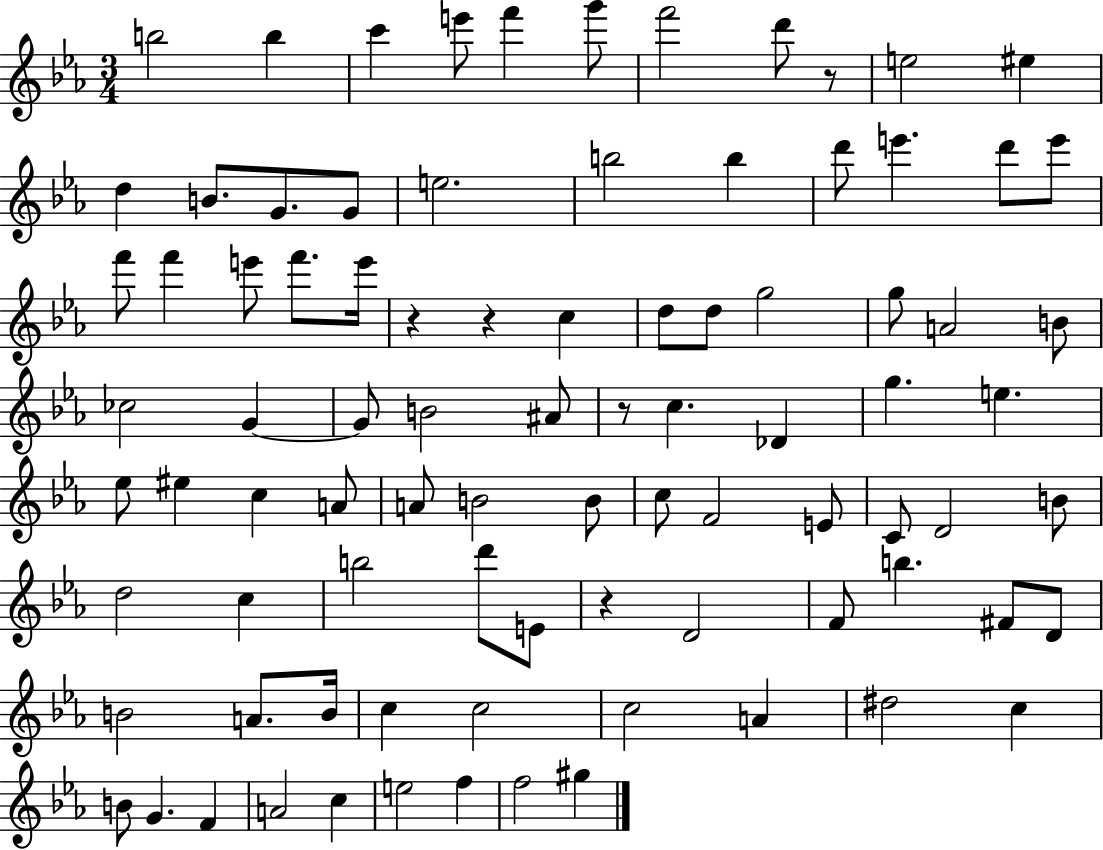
{
  \clef treble
  \numericTimeSignature
  \time 3/4
  \key ees \major
  b''2 b''4 | c'''4 e'''8 f'''4 g'''8 | f'''2 d'''8 r8 | e''2 eis''4 | \break d''4 b'8. g'8. g'8 | e''2. | b''2 b''4 | d'''8 e'''4. d'''8 e'''8 | \break f'''8 f'''4 e'''8 f'''8. e'''16 | r4 r4 c''4 | d''8 d''8 g''2 | g''8 a'2 b'8 | \break ces''2 g'4~ | g'8 b'2 ais'8 | r8 c''4. des'4 | g''4. e''4. | \break ees''8 eis''4 c''4 a'8 | a'8 b'2 b'8 | c''8 f'2 e'8 | c'8 d'2 b'8 | \break d''2 c''4 | b''2 d'''8 e'8 | r4 d'2 | f'8 b''4. fis'8 d'8 | \break b'2 a'8. b'16 | c''4 c''2 | c''2 a'4 | dis''2 c''4 | \break b'8 g'4. f'4 | a'2 c''4 | e''2 f''4 | f''2 gis''4 | \break \bar "|."
}